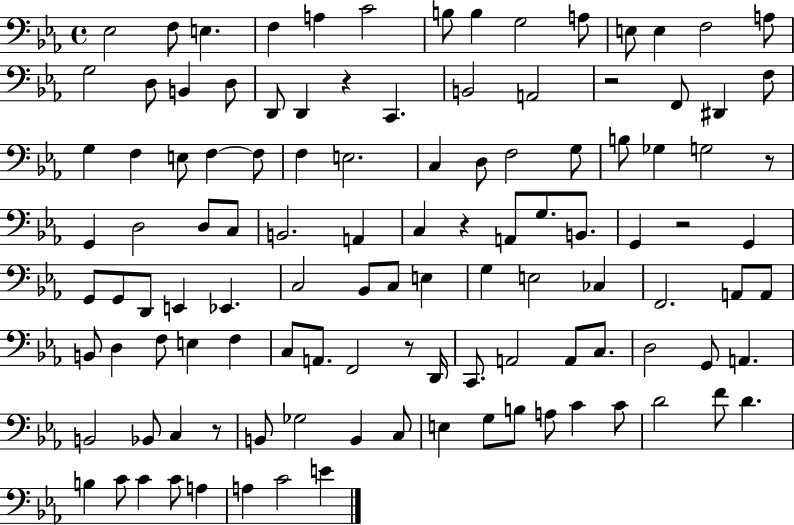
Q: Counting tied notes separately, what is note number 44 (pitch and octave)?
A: C3